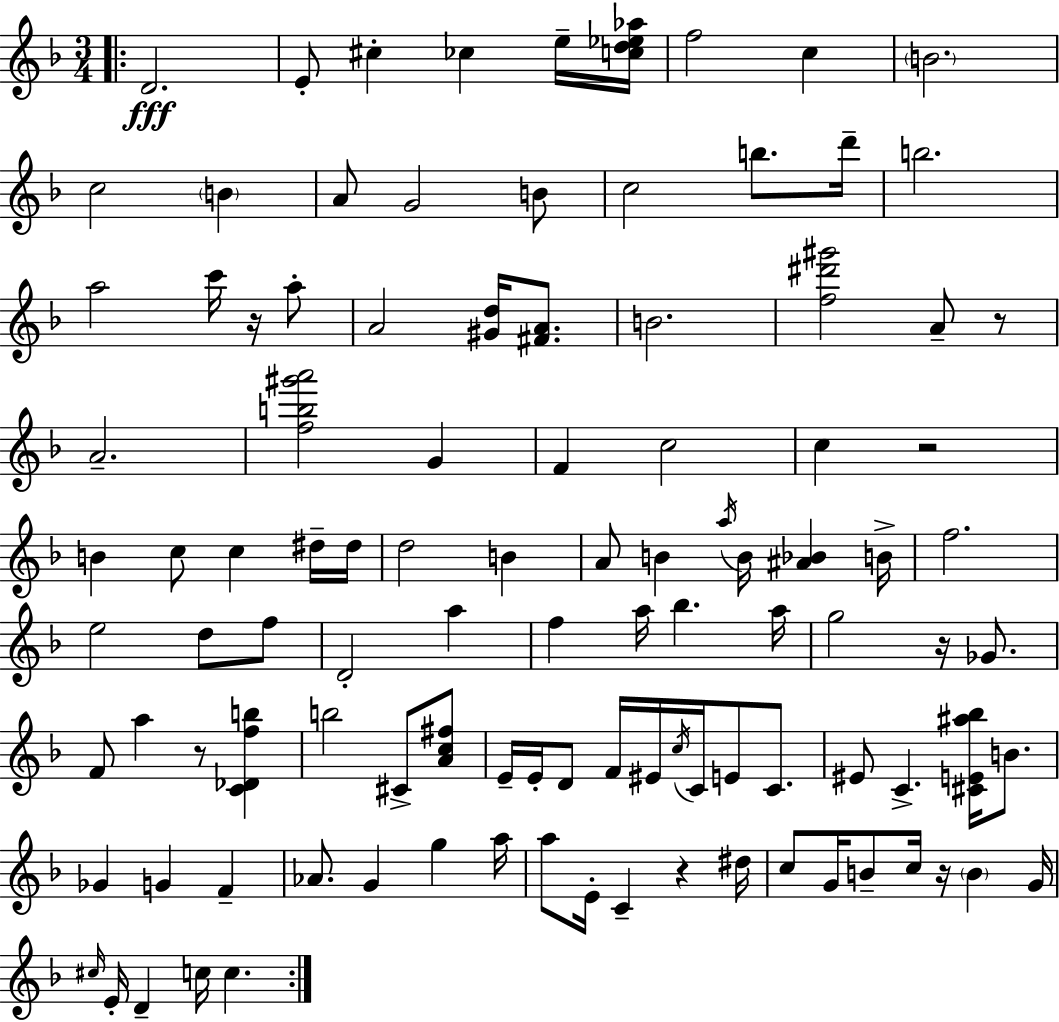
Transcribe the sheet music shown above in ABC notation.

X:1
T:
M:3/4
L:1/8
K:F
|: !fff!D6 | .E .^c2 _c2 !tenuto!e/2 [=cd_e_a]/2 | f4 c2 | =B6 |
c4 =B2 | A G4 =B | c4 =b3/2 !tenuto!d'/2 | =b6 |
a4 c'/2 z/2 .a | A4 [^Gd]/2 [^FA]3/2 | =B6 | [f^d'^g']4 !tenuto!A z |
!tenuto!A6 | [f=b^g'a']4 =G2 | F2 c4 | c2 z4 |
=B2 c c2 !tenuto!^d/2 ^d/2 | d4 =B2 | A =B2 {/a/2} =B/2 [^A_B]2 !accent!=B/2 | f6 |
e4 d f | .D4 a2 | f2 a/2 b3 a/2 | g4 z/2 _G3/2 |
F a2 z [C_Df=b]2 | =b4 !accent!^C [A=c^f] | !tenuto!E/2 .E/2 D F/2 ^E/2 {/c/2} C/2 =E C3/2 | ^E !accent!C3 [^C=E^ab]/2 =B3/2 |
_G2 =G2 !tenuto!F2 | _A3/2 G2 g2 =a/2 | a .E/2 !tenuto!C2 z2 ^d/2 | c G/2 !tenuto!=B c/2 z/2 =B2 G/2 |
{^c/2} .E/2 !tenuto!D2 =c/2 =c3 :|